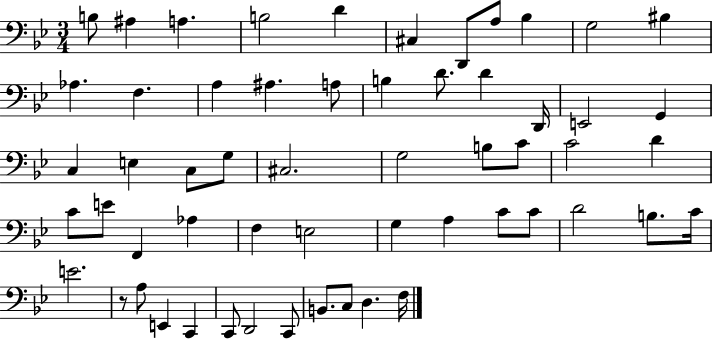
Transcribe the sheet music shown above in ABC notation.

X:1
T:
M:3/4
L:1/8
K:Bb clef=bass
=B, ^A,2 =A,3 | =B,4 D2 | ^C,2 D,, A, B,2 | G,4 ^B,2 |
_A,3 F,3 | A,2 ^A,3 =A, | =B,2 D3/2 D2 D,,/2 | =E,,4 G,,2 |
C,2 =E,2 C, G, | ^C,6 | G,4 =B, C | C4 D2 |
C =E F,,2 _A,2 | F,2 =E,4 | G,2 A,2 C C | D4 =B,3/2 C/2 |
=E6 | z A, =E,,2 C,,2 | C,, D,,4 C,, | =B,,3/2 C, D,3 F,/2 |]